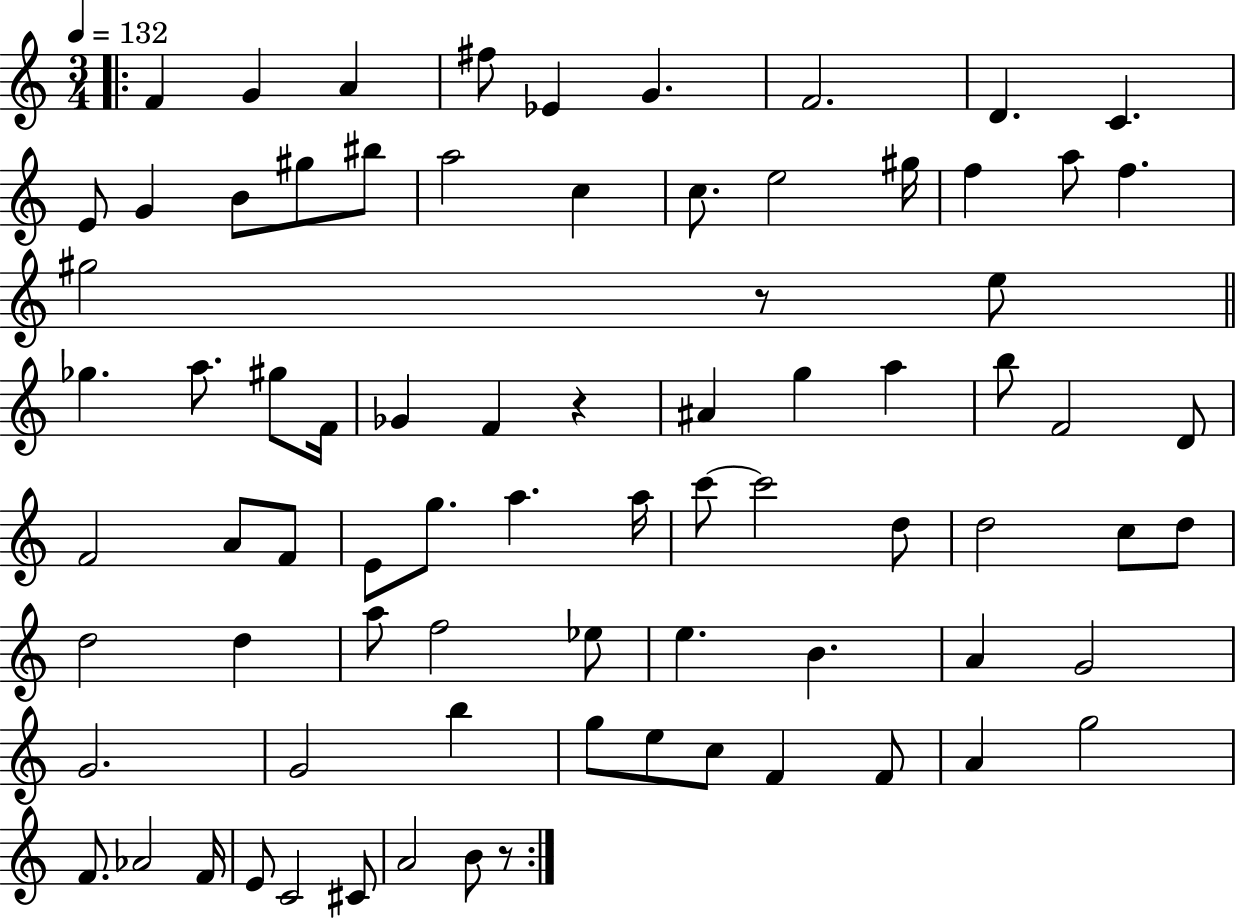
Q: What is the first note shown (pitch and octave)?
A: F4